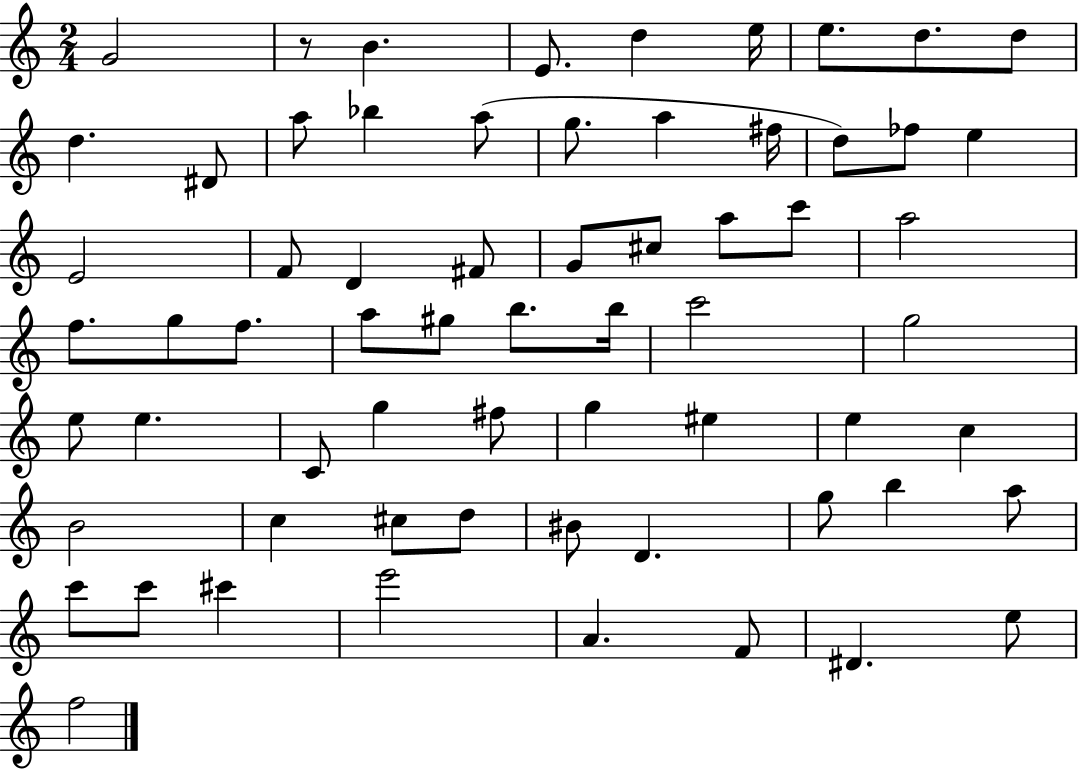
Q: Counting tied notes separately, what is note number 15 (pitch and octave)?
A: A5